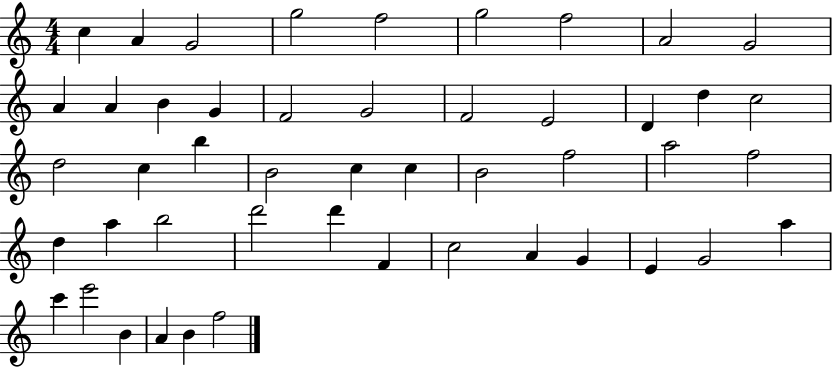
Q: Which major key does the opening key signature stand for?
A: C major